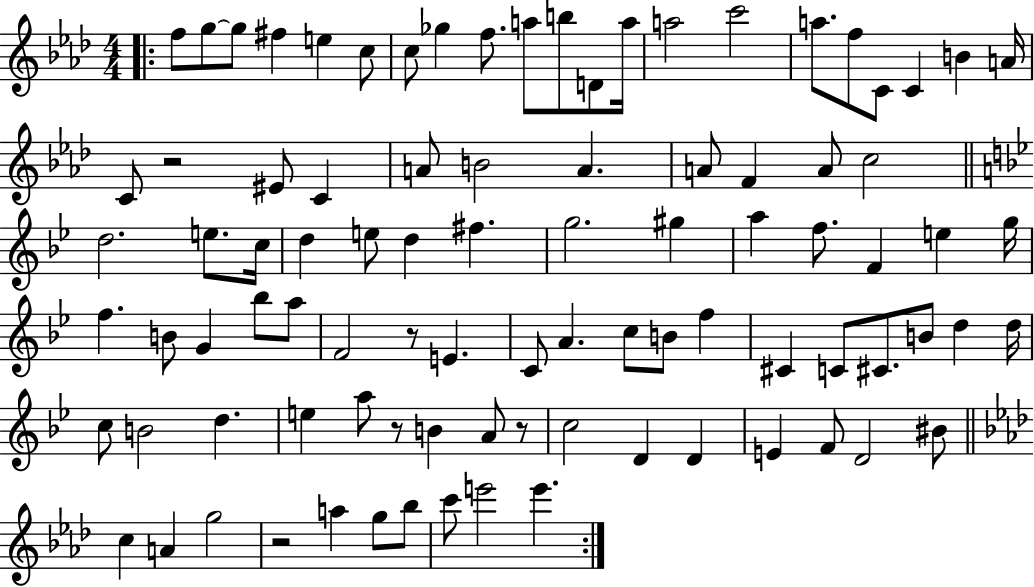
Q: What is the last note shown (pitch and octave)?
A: E6